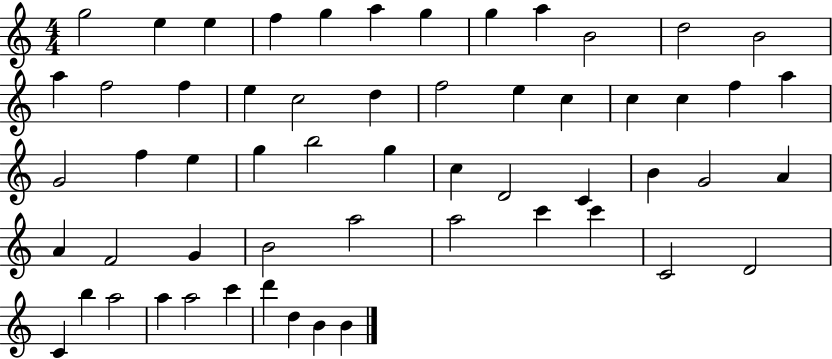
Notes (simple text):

G5/h E5/q E5/q F5/q G5/q A5/q G5/q G5/q A5/q B4/h D5/h B4/h A5/q F5/h F5/q E5/q C5/h D5/q F5/h E5/q C5/q C5/q C5/q F5/q A5/q G4/h F5/q E5/q G5/q B5/h G5/q C5/q D4/h C4/q B4/q G4/h A4/q A4/q F4/h G4/q B4/h A5/h A5/h C6/q C6/q C4/h D4/h C4/q B5/q A5/h A5/q A5/h C6/q D6/q D5/q B4/q B4/q